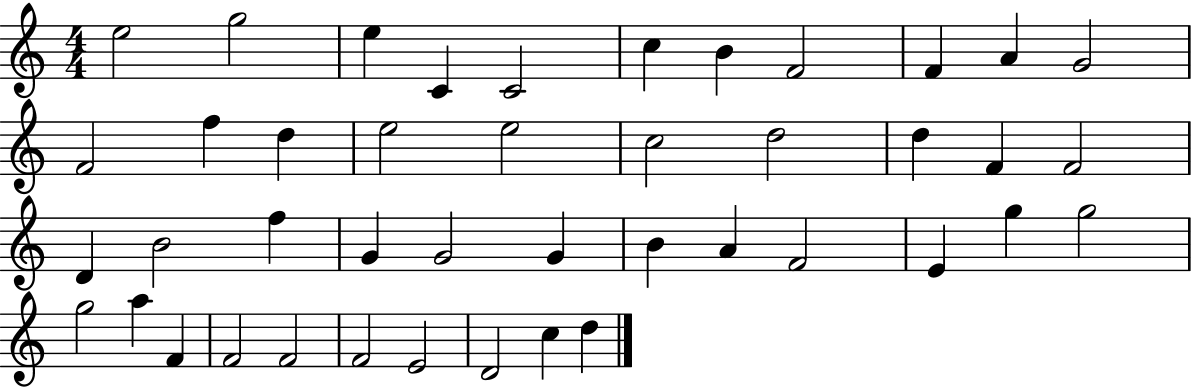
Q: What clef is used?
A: treble